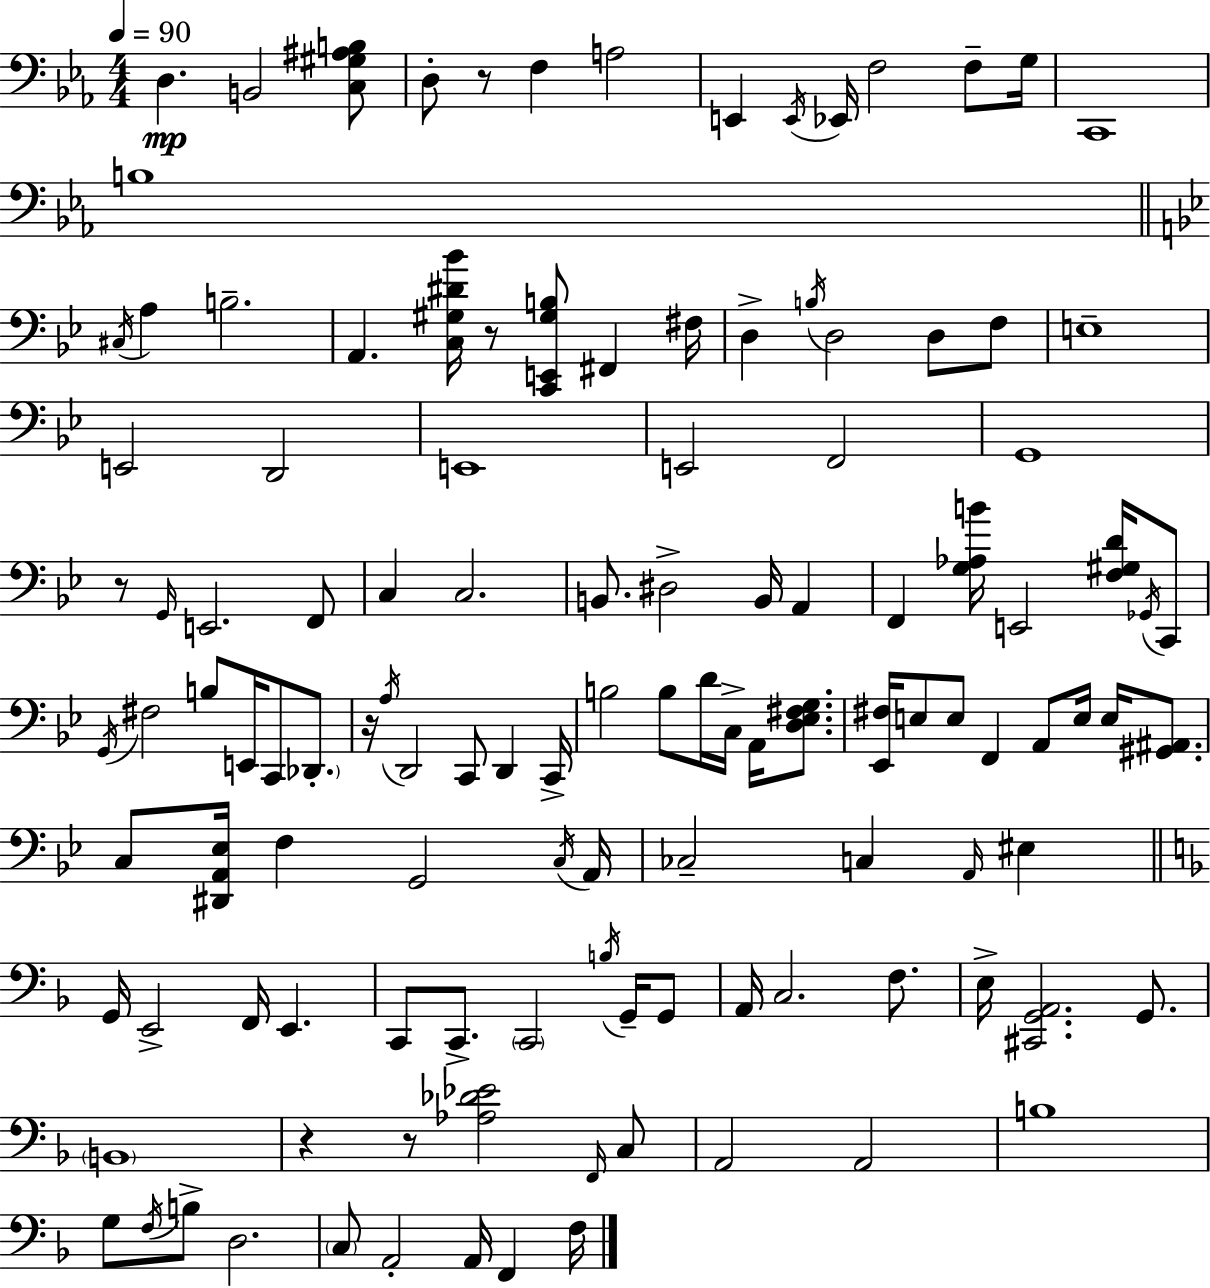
D3/q. B2/h [C3,G#3,A#3,B3]/e D3/e R/e F3/q A3/h E2/q {E2/s} Eb2/s F3/h F3/e G3/s C2/w B3/w {C#3/s} A3/q B3/h. A2/q. [C3,G#3,D#4,Bb4]/s R/e [C2,E2,G#3,B3]/e F#2/q F#3/s D3/q {B3/s} D3/h D3/e F3/e E3/w E2/h D2/h E2/w E2/h F2/h G2/w R/e {G2/s} E2/h. F2/e C3/q C3/h. B2/e. D#3/h B2/s A2/q F2/q [G3,Ab3,B4]/s E2/h [F3,G#3,D4]/s {Gb2/s} C2/e {G2/s} F#3/h B3/e E2/s C2/e Db2/e. R/s {A3/s} D2/h C2/e D2/q C2/s B3/h B3/e D4/s C3/s A2/s [D3,Eb3,F#3,G3]/e. [Eb2,F#3]/s E3/e E3/e F2/q A2/e E3/s E3/s [G#2,A#2]/e. C3/e [D#2,A2,Eb3]/s F3/q G2/h {C3/s} A2/s Cb3/h C3/q {A2/s} E#3/q G2/s E2/h F2/s E2/q. C2/e C2/e. C2/h {B3/s} G2/s G2/e A2/s C3/h. F3/e. E3/s [C#2,G2,A2]/h. G2/e. B2/w R/q R/e [Ab3,Db4,Eb4]/h {F2/s} C3/e A2/h A2/h B3/w G3/e {F3/s} B3/e D3/h. C3/e A2/h A2/s F2/q F3/s